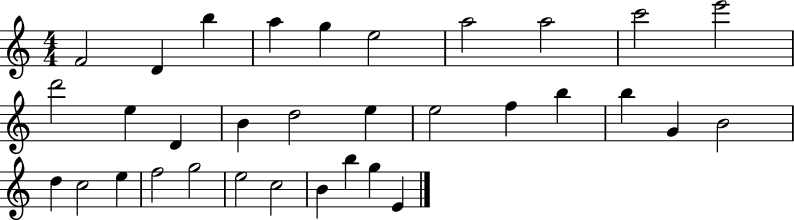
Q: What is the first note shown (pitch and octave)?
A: F4